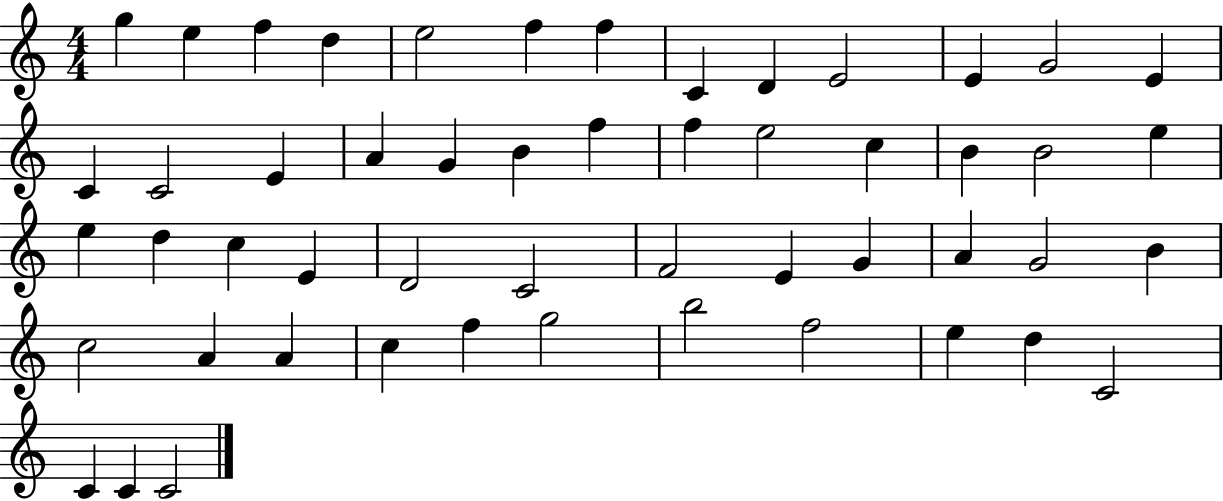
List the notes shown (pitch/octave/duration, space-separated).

G5/q E5/q F5/q D5/q E5/h F5/q F5/q C4/q D4/q E4/h E4/q G4/h E4/q C4/q C4/h E4/q A4/q G4/q B4/q F5/q F5/q E5/h C5/q B4/q B4/h E5/q E5/q D5/q C5/q E4/q D4/h C4/h F4/h E4/q G4/q A4/q G4/h B4/q C5/h A4/q A4/q C5/q F5/q G5/h B5/h F5/h E5/q D5/q C4/h C4/q C4/q C4/h